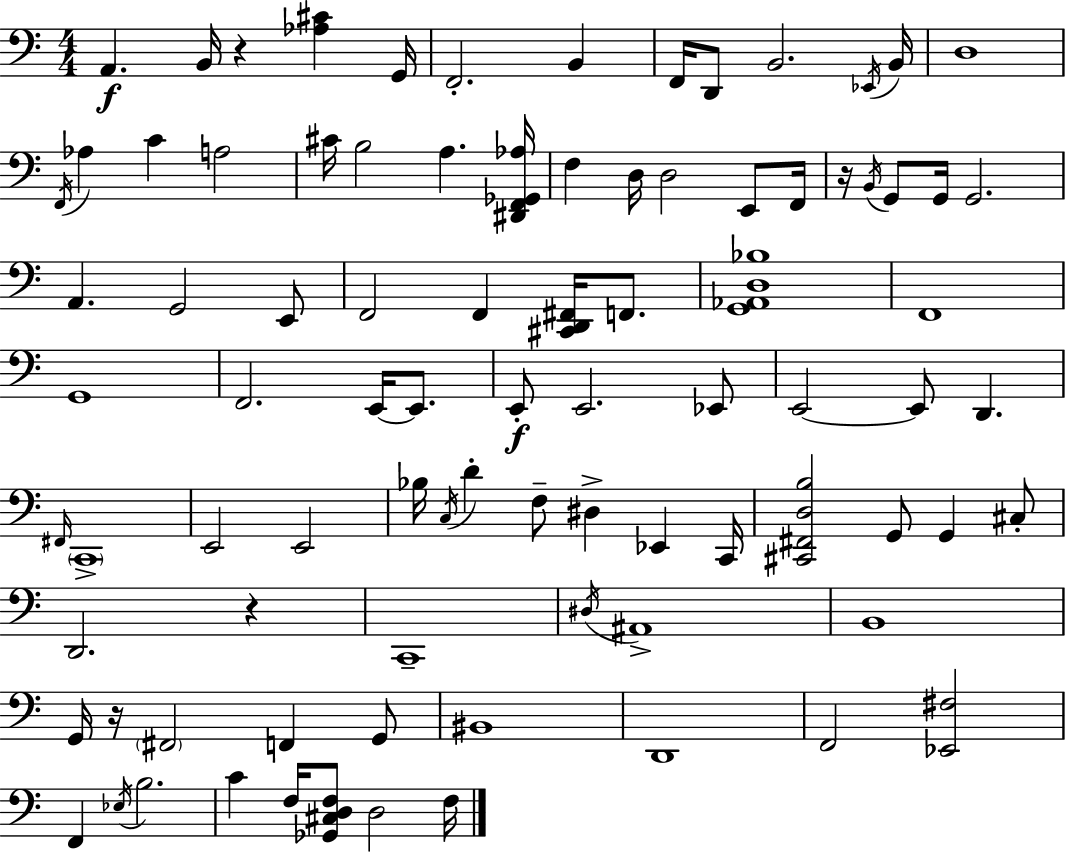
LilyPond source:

{
  \clef bass
  \numericTimeSignature
  \time 4/4
  \key a \minor
  a,4.\f b,16 r4 <aes cis'>4 g,16 | f,2.-. b,4 | f,16 d,8 b,2. \acciaccatura { ees,16 } b,16 | d1 | \break \acciaccatura { f,16 } aes4 c'4 a2 | cis'16 b2 a4. <dis, f, ges, aes>16 | f4 d16 d2 e,8 f,16 | r16 \acciaccatura { b,16 } g,8 g,16 g,2. | \break a,4. g,2 e,8 | f,2 f,4 <cis, d, fis,>16 f,8. | <g, aes, d bes>1 | f,1 | \break g,1 | f,2. e,16~ e,8. | e,8-.\f e,2. ees,8 | e,2~ e,8 d,4. | \break \grace { fis,16 } \parenthesize c,1-> | e,2 e,2 | bes16 \acciaccatura { c16 } d'4-. f8-- dis4-> ees,4 c,16 | <cis, fis, d b>2 g,8 g,4 cis8-. | \break d,2. r4 | c,1-- | \acciaccatura { dis16 } ais,1-> | b,1 | \break g,16 r16 \parenthesize fis,2 f,4 g,8 | bis,1 | d,1 | f,2 <ees, fis>2 | \break f,4 \acciaccatura { ees16 } b2. | c'4 f16 <ges, cis d f>8 d2 f16 | \bar "|."
}